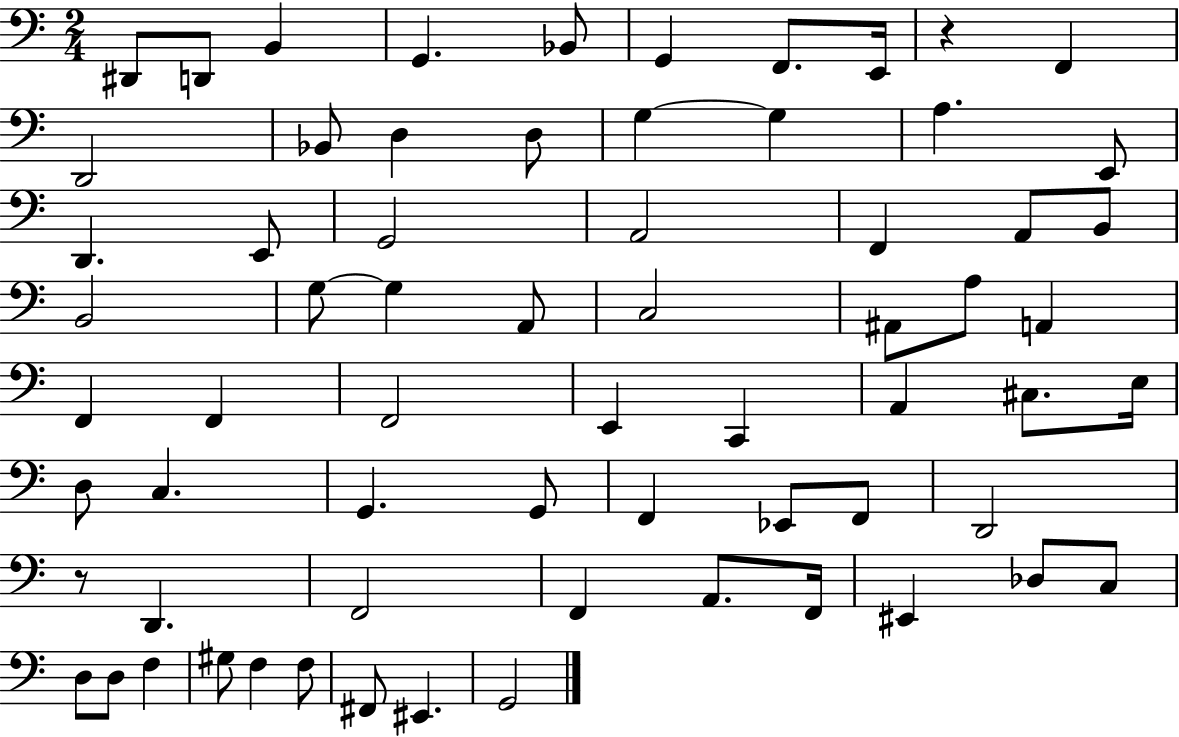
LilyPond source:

{
  \clef bass
  \numericTimeSignature
  \time 2/4
  \key c \major
  dis,8 d,8 b,4 | g,4. bes,8 | g,4 f,8. e,16 | r4 f,4 | \break d,2 | bes,8 d4 d8 | g4~ g4 | a4. e,8 | \break d,4. e,8 | g,2 | a,2 | f,4 a,8 b,8 | \break b,2 | g8~ g4 a,8 | c2 | ais,8 a8 a,4 | \break f,4 f,4 | f,2 | e,4 c,4 | a,4 cis8. e16 | \break d8 c4. | g,4. g,8 | f,4 ees,8 f,8 | d,2 | \break r8 d,4. | f,2 | f,4 a,8. f,16 | eis,4 des8 c8 | \break d8 d8 f4 | gis8 f4 f8 | fis,8 eis,4. | g,2 | \break \bar "|."
}